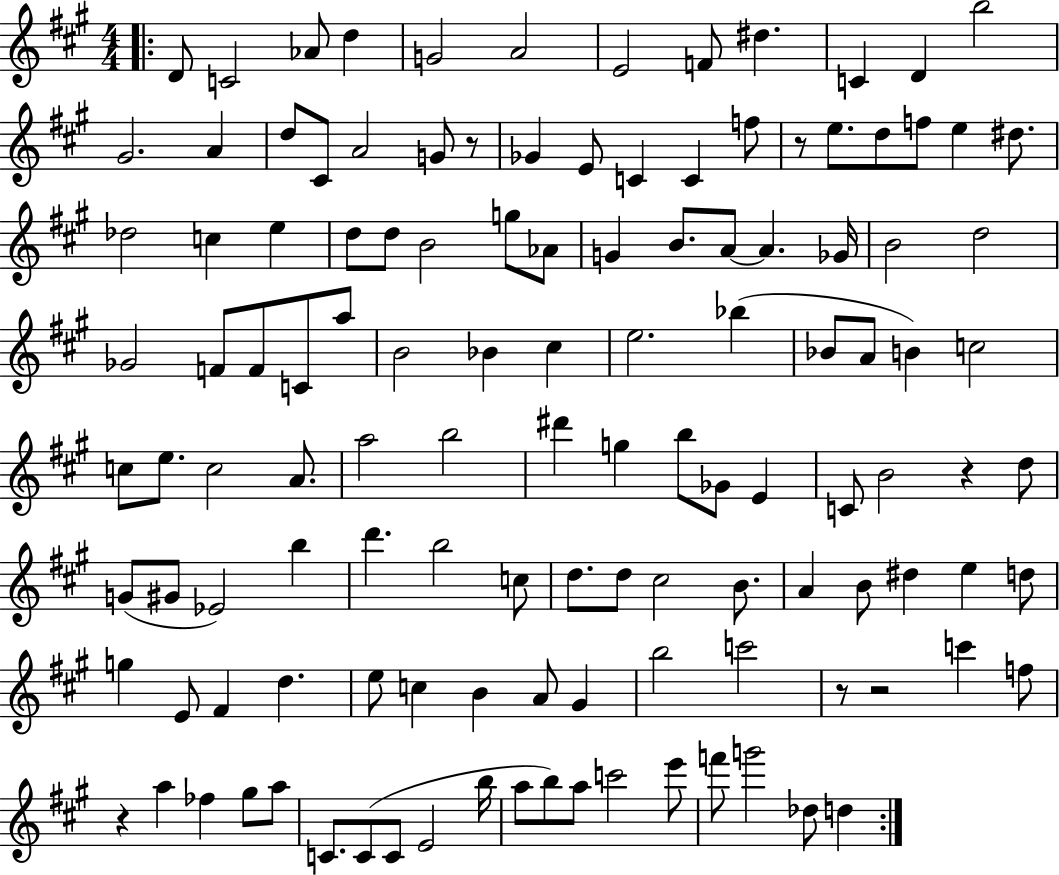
X:1
T:
M:4/4
L:1/8
K:A
|: D =C4 _A d2 | =G4 A4 | E4 =F ^d3 | =C2 D2 b4 |
G6 A2 | d C A4 =G z | _G2 E =C2 =C2 =f | z e3/2 d =f e2 ^d3/2 |
_d4 =c2 e2 | d d B4 =g _A | =G2 B3/2 A- A3 _G/2 | B4 d4 |
_G4 =F =F =C a | B4 _B2 c2 | e6 (_b2 | _B A =B2) =c4 |
=c e3/2 =c4 A3/2 | a4 b4 | ^d'2 =g2 b _G E2 | =C B4 z2 d |
(=G ^G _E4) b2 | d'3 b4 =c | d3/2 d c4 B3/2 | A2 B ^d2 e2 =d |
=g2 E F2 d3 | e =c2 B2 A G2 | b4 =c'4 | z z4 =c'2 =f |
z2 a2 _f2 g a | =C3/2 (=C =C E4 b/2 | a b) a =c'4 e' | =f' =g'4 _d =d2 :|